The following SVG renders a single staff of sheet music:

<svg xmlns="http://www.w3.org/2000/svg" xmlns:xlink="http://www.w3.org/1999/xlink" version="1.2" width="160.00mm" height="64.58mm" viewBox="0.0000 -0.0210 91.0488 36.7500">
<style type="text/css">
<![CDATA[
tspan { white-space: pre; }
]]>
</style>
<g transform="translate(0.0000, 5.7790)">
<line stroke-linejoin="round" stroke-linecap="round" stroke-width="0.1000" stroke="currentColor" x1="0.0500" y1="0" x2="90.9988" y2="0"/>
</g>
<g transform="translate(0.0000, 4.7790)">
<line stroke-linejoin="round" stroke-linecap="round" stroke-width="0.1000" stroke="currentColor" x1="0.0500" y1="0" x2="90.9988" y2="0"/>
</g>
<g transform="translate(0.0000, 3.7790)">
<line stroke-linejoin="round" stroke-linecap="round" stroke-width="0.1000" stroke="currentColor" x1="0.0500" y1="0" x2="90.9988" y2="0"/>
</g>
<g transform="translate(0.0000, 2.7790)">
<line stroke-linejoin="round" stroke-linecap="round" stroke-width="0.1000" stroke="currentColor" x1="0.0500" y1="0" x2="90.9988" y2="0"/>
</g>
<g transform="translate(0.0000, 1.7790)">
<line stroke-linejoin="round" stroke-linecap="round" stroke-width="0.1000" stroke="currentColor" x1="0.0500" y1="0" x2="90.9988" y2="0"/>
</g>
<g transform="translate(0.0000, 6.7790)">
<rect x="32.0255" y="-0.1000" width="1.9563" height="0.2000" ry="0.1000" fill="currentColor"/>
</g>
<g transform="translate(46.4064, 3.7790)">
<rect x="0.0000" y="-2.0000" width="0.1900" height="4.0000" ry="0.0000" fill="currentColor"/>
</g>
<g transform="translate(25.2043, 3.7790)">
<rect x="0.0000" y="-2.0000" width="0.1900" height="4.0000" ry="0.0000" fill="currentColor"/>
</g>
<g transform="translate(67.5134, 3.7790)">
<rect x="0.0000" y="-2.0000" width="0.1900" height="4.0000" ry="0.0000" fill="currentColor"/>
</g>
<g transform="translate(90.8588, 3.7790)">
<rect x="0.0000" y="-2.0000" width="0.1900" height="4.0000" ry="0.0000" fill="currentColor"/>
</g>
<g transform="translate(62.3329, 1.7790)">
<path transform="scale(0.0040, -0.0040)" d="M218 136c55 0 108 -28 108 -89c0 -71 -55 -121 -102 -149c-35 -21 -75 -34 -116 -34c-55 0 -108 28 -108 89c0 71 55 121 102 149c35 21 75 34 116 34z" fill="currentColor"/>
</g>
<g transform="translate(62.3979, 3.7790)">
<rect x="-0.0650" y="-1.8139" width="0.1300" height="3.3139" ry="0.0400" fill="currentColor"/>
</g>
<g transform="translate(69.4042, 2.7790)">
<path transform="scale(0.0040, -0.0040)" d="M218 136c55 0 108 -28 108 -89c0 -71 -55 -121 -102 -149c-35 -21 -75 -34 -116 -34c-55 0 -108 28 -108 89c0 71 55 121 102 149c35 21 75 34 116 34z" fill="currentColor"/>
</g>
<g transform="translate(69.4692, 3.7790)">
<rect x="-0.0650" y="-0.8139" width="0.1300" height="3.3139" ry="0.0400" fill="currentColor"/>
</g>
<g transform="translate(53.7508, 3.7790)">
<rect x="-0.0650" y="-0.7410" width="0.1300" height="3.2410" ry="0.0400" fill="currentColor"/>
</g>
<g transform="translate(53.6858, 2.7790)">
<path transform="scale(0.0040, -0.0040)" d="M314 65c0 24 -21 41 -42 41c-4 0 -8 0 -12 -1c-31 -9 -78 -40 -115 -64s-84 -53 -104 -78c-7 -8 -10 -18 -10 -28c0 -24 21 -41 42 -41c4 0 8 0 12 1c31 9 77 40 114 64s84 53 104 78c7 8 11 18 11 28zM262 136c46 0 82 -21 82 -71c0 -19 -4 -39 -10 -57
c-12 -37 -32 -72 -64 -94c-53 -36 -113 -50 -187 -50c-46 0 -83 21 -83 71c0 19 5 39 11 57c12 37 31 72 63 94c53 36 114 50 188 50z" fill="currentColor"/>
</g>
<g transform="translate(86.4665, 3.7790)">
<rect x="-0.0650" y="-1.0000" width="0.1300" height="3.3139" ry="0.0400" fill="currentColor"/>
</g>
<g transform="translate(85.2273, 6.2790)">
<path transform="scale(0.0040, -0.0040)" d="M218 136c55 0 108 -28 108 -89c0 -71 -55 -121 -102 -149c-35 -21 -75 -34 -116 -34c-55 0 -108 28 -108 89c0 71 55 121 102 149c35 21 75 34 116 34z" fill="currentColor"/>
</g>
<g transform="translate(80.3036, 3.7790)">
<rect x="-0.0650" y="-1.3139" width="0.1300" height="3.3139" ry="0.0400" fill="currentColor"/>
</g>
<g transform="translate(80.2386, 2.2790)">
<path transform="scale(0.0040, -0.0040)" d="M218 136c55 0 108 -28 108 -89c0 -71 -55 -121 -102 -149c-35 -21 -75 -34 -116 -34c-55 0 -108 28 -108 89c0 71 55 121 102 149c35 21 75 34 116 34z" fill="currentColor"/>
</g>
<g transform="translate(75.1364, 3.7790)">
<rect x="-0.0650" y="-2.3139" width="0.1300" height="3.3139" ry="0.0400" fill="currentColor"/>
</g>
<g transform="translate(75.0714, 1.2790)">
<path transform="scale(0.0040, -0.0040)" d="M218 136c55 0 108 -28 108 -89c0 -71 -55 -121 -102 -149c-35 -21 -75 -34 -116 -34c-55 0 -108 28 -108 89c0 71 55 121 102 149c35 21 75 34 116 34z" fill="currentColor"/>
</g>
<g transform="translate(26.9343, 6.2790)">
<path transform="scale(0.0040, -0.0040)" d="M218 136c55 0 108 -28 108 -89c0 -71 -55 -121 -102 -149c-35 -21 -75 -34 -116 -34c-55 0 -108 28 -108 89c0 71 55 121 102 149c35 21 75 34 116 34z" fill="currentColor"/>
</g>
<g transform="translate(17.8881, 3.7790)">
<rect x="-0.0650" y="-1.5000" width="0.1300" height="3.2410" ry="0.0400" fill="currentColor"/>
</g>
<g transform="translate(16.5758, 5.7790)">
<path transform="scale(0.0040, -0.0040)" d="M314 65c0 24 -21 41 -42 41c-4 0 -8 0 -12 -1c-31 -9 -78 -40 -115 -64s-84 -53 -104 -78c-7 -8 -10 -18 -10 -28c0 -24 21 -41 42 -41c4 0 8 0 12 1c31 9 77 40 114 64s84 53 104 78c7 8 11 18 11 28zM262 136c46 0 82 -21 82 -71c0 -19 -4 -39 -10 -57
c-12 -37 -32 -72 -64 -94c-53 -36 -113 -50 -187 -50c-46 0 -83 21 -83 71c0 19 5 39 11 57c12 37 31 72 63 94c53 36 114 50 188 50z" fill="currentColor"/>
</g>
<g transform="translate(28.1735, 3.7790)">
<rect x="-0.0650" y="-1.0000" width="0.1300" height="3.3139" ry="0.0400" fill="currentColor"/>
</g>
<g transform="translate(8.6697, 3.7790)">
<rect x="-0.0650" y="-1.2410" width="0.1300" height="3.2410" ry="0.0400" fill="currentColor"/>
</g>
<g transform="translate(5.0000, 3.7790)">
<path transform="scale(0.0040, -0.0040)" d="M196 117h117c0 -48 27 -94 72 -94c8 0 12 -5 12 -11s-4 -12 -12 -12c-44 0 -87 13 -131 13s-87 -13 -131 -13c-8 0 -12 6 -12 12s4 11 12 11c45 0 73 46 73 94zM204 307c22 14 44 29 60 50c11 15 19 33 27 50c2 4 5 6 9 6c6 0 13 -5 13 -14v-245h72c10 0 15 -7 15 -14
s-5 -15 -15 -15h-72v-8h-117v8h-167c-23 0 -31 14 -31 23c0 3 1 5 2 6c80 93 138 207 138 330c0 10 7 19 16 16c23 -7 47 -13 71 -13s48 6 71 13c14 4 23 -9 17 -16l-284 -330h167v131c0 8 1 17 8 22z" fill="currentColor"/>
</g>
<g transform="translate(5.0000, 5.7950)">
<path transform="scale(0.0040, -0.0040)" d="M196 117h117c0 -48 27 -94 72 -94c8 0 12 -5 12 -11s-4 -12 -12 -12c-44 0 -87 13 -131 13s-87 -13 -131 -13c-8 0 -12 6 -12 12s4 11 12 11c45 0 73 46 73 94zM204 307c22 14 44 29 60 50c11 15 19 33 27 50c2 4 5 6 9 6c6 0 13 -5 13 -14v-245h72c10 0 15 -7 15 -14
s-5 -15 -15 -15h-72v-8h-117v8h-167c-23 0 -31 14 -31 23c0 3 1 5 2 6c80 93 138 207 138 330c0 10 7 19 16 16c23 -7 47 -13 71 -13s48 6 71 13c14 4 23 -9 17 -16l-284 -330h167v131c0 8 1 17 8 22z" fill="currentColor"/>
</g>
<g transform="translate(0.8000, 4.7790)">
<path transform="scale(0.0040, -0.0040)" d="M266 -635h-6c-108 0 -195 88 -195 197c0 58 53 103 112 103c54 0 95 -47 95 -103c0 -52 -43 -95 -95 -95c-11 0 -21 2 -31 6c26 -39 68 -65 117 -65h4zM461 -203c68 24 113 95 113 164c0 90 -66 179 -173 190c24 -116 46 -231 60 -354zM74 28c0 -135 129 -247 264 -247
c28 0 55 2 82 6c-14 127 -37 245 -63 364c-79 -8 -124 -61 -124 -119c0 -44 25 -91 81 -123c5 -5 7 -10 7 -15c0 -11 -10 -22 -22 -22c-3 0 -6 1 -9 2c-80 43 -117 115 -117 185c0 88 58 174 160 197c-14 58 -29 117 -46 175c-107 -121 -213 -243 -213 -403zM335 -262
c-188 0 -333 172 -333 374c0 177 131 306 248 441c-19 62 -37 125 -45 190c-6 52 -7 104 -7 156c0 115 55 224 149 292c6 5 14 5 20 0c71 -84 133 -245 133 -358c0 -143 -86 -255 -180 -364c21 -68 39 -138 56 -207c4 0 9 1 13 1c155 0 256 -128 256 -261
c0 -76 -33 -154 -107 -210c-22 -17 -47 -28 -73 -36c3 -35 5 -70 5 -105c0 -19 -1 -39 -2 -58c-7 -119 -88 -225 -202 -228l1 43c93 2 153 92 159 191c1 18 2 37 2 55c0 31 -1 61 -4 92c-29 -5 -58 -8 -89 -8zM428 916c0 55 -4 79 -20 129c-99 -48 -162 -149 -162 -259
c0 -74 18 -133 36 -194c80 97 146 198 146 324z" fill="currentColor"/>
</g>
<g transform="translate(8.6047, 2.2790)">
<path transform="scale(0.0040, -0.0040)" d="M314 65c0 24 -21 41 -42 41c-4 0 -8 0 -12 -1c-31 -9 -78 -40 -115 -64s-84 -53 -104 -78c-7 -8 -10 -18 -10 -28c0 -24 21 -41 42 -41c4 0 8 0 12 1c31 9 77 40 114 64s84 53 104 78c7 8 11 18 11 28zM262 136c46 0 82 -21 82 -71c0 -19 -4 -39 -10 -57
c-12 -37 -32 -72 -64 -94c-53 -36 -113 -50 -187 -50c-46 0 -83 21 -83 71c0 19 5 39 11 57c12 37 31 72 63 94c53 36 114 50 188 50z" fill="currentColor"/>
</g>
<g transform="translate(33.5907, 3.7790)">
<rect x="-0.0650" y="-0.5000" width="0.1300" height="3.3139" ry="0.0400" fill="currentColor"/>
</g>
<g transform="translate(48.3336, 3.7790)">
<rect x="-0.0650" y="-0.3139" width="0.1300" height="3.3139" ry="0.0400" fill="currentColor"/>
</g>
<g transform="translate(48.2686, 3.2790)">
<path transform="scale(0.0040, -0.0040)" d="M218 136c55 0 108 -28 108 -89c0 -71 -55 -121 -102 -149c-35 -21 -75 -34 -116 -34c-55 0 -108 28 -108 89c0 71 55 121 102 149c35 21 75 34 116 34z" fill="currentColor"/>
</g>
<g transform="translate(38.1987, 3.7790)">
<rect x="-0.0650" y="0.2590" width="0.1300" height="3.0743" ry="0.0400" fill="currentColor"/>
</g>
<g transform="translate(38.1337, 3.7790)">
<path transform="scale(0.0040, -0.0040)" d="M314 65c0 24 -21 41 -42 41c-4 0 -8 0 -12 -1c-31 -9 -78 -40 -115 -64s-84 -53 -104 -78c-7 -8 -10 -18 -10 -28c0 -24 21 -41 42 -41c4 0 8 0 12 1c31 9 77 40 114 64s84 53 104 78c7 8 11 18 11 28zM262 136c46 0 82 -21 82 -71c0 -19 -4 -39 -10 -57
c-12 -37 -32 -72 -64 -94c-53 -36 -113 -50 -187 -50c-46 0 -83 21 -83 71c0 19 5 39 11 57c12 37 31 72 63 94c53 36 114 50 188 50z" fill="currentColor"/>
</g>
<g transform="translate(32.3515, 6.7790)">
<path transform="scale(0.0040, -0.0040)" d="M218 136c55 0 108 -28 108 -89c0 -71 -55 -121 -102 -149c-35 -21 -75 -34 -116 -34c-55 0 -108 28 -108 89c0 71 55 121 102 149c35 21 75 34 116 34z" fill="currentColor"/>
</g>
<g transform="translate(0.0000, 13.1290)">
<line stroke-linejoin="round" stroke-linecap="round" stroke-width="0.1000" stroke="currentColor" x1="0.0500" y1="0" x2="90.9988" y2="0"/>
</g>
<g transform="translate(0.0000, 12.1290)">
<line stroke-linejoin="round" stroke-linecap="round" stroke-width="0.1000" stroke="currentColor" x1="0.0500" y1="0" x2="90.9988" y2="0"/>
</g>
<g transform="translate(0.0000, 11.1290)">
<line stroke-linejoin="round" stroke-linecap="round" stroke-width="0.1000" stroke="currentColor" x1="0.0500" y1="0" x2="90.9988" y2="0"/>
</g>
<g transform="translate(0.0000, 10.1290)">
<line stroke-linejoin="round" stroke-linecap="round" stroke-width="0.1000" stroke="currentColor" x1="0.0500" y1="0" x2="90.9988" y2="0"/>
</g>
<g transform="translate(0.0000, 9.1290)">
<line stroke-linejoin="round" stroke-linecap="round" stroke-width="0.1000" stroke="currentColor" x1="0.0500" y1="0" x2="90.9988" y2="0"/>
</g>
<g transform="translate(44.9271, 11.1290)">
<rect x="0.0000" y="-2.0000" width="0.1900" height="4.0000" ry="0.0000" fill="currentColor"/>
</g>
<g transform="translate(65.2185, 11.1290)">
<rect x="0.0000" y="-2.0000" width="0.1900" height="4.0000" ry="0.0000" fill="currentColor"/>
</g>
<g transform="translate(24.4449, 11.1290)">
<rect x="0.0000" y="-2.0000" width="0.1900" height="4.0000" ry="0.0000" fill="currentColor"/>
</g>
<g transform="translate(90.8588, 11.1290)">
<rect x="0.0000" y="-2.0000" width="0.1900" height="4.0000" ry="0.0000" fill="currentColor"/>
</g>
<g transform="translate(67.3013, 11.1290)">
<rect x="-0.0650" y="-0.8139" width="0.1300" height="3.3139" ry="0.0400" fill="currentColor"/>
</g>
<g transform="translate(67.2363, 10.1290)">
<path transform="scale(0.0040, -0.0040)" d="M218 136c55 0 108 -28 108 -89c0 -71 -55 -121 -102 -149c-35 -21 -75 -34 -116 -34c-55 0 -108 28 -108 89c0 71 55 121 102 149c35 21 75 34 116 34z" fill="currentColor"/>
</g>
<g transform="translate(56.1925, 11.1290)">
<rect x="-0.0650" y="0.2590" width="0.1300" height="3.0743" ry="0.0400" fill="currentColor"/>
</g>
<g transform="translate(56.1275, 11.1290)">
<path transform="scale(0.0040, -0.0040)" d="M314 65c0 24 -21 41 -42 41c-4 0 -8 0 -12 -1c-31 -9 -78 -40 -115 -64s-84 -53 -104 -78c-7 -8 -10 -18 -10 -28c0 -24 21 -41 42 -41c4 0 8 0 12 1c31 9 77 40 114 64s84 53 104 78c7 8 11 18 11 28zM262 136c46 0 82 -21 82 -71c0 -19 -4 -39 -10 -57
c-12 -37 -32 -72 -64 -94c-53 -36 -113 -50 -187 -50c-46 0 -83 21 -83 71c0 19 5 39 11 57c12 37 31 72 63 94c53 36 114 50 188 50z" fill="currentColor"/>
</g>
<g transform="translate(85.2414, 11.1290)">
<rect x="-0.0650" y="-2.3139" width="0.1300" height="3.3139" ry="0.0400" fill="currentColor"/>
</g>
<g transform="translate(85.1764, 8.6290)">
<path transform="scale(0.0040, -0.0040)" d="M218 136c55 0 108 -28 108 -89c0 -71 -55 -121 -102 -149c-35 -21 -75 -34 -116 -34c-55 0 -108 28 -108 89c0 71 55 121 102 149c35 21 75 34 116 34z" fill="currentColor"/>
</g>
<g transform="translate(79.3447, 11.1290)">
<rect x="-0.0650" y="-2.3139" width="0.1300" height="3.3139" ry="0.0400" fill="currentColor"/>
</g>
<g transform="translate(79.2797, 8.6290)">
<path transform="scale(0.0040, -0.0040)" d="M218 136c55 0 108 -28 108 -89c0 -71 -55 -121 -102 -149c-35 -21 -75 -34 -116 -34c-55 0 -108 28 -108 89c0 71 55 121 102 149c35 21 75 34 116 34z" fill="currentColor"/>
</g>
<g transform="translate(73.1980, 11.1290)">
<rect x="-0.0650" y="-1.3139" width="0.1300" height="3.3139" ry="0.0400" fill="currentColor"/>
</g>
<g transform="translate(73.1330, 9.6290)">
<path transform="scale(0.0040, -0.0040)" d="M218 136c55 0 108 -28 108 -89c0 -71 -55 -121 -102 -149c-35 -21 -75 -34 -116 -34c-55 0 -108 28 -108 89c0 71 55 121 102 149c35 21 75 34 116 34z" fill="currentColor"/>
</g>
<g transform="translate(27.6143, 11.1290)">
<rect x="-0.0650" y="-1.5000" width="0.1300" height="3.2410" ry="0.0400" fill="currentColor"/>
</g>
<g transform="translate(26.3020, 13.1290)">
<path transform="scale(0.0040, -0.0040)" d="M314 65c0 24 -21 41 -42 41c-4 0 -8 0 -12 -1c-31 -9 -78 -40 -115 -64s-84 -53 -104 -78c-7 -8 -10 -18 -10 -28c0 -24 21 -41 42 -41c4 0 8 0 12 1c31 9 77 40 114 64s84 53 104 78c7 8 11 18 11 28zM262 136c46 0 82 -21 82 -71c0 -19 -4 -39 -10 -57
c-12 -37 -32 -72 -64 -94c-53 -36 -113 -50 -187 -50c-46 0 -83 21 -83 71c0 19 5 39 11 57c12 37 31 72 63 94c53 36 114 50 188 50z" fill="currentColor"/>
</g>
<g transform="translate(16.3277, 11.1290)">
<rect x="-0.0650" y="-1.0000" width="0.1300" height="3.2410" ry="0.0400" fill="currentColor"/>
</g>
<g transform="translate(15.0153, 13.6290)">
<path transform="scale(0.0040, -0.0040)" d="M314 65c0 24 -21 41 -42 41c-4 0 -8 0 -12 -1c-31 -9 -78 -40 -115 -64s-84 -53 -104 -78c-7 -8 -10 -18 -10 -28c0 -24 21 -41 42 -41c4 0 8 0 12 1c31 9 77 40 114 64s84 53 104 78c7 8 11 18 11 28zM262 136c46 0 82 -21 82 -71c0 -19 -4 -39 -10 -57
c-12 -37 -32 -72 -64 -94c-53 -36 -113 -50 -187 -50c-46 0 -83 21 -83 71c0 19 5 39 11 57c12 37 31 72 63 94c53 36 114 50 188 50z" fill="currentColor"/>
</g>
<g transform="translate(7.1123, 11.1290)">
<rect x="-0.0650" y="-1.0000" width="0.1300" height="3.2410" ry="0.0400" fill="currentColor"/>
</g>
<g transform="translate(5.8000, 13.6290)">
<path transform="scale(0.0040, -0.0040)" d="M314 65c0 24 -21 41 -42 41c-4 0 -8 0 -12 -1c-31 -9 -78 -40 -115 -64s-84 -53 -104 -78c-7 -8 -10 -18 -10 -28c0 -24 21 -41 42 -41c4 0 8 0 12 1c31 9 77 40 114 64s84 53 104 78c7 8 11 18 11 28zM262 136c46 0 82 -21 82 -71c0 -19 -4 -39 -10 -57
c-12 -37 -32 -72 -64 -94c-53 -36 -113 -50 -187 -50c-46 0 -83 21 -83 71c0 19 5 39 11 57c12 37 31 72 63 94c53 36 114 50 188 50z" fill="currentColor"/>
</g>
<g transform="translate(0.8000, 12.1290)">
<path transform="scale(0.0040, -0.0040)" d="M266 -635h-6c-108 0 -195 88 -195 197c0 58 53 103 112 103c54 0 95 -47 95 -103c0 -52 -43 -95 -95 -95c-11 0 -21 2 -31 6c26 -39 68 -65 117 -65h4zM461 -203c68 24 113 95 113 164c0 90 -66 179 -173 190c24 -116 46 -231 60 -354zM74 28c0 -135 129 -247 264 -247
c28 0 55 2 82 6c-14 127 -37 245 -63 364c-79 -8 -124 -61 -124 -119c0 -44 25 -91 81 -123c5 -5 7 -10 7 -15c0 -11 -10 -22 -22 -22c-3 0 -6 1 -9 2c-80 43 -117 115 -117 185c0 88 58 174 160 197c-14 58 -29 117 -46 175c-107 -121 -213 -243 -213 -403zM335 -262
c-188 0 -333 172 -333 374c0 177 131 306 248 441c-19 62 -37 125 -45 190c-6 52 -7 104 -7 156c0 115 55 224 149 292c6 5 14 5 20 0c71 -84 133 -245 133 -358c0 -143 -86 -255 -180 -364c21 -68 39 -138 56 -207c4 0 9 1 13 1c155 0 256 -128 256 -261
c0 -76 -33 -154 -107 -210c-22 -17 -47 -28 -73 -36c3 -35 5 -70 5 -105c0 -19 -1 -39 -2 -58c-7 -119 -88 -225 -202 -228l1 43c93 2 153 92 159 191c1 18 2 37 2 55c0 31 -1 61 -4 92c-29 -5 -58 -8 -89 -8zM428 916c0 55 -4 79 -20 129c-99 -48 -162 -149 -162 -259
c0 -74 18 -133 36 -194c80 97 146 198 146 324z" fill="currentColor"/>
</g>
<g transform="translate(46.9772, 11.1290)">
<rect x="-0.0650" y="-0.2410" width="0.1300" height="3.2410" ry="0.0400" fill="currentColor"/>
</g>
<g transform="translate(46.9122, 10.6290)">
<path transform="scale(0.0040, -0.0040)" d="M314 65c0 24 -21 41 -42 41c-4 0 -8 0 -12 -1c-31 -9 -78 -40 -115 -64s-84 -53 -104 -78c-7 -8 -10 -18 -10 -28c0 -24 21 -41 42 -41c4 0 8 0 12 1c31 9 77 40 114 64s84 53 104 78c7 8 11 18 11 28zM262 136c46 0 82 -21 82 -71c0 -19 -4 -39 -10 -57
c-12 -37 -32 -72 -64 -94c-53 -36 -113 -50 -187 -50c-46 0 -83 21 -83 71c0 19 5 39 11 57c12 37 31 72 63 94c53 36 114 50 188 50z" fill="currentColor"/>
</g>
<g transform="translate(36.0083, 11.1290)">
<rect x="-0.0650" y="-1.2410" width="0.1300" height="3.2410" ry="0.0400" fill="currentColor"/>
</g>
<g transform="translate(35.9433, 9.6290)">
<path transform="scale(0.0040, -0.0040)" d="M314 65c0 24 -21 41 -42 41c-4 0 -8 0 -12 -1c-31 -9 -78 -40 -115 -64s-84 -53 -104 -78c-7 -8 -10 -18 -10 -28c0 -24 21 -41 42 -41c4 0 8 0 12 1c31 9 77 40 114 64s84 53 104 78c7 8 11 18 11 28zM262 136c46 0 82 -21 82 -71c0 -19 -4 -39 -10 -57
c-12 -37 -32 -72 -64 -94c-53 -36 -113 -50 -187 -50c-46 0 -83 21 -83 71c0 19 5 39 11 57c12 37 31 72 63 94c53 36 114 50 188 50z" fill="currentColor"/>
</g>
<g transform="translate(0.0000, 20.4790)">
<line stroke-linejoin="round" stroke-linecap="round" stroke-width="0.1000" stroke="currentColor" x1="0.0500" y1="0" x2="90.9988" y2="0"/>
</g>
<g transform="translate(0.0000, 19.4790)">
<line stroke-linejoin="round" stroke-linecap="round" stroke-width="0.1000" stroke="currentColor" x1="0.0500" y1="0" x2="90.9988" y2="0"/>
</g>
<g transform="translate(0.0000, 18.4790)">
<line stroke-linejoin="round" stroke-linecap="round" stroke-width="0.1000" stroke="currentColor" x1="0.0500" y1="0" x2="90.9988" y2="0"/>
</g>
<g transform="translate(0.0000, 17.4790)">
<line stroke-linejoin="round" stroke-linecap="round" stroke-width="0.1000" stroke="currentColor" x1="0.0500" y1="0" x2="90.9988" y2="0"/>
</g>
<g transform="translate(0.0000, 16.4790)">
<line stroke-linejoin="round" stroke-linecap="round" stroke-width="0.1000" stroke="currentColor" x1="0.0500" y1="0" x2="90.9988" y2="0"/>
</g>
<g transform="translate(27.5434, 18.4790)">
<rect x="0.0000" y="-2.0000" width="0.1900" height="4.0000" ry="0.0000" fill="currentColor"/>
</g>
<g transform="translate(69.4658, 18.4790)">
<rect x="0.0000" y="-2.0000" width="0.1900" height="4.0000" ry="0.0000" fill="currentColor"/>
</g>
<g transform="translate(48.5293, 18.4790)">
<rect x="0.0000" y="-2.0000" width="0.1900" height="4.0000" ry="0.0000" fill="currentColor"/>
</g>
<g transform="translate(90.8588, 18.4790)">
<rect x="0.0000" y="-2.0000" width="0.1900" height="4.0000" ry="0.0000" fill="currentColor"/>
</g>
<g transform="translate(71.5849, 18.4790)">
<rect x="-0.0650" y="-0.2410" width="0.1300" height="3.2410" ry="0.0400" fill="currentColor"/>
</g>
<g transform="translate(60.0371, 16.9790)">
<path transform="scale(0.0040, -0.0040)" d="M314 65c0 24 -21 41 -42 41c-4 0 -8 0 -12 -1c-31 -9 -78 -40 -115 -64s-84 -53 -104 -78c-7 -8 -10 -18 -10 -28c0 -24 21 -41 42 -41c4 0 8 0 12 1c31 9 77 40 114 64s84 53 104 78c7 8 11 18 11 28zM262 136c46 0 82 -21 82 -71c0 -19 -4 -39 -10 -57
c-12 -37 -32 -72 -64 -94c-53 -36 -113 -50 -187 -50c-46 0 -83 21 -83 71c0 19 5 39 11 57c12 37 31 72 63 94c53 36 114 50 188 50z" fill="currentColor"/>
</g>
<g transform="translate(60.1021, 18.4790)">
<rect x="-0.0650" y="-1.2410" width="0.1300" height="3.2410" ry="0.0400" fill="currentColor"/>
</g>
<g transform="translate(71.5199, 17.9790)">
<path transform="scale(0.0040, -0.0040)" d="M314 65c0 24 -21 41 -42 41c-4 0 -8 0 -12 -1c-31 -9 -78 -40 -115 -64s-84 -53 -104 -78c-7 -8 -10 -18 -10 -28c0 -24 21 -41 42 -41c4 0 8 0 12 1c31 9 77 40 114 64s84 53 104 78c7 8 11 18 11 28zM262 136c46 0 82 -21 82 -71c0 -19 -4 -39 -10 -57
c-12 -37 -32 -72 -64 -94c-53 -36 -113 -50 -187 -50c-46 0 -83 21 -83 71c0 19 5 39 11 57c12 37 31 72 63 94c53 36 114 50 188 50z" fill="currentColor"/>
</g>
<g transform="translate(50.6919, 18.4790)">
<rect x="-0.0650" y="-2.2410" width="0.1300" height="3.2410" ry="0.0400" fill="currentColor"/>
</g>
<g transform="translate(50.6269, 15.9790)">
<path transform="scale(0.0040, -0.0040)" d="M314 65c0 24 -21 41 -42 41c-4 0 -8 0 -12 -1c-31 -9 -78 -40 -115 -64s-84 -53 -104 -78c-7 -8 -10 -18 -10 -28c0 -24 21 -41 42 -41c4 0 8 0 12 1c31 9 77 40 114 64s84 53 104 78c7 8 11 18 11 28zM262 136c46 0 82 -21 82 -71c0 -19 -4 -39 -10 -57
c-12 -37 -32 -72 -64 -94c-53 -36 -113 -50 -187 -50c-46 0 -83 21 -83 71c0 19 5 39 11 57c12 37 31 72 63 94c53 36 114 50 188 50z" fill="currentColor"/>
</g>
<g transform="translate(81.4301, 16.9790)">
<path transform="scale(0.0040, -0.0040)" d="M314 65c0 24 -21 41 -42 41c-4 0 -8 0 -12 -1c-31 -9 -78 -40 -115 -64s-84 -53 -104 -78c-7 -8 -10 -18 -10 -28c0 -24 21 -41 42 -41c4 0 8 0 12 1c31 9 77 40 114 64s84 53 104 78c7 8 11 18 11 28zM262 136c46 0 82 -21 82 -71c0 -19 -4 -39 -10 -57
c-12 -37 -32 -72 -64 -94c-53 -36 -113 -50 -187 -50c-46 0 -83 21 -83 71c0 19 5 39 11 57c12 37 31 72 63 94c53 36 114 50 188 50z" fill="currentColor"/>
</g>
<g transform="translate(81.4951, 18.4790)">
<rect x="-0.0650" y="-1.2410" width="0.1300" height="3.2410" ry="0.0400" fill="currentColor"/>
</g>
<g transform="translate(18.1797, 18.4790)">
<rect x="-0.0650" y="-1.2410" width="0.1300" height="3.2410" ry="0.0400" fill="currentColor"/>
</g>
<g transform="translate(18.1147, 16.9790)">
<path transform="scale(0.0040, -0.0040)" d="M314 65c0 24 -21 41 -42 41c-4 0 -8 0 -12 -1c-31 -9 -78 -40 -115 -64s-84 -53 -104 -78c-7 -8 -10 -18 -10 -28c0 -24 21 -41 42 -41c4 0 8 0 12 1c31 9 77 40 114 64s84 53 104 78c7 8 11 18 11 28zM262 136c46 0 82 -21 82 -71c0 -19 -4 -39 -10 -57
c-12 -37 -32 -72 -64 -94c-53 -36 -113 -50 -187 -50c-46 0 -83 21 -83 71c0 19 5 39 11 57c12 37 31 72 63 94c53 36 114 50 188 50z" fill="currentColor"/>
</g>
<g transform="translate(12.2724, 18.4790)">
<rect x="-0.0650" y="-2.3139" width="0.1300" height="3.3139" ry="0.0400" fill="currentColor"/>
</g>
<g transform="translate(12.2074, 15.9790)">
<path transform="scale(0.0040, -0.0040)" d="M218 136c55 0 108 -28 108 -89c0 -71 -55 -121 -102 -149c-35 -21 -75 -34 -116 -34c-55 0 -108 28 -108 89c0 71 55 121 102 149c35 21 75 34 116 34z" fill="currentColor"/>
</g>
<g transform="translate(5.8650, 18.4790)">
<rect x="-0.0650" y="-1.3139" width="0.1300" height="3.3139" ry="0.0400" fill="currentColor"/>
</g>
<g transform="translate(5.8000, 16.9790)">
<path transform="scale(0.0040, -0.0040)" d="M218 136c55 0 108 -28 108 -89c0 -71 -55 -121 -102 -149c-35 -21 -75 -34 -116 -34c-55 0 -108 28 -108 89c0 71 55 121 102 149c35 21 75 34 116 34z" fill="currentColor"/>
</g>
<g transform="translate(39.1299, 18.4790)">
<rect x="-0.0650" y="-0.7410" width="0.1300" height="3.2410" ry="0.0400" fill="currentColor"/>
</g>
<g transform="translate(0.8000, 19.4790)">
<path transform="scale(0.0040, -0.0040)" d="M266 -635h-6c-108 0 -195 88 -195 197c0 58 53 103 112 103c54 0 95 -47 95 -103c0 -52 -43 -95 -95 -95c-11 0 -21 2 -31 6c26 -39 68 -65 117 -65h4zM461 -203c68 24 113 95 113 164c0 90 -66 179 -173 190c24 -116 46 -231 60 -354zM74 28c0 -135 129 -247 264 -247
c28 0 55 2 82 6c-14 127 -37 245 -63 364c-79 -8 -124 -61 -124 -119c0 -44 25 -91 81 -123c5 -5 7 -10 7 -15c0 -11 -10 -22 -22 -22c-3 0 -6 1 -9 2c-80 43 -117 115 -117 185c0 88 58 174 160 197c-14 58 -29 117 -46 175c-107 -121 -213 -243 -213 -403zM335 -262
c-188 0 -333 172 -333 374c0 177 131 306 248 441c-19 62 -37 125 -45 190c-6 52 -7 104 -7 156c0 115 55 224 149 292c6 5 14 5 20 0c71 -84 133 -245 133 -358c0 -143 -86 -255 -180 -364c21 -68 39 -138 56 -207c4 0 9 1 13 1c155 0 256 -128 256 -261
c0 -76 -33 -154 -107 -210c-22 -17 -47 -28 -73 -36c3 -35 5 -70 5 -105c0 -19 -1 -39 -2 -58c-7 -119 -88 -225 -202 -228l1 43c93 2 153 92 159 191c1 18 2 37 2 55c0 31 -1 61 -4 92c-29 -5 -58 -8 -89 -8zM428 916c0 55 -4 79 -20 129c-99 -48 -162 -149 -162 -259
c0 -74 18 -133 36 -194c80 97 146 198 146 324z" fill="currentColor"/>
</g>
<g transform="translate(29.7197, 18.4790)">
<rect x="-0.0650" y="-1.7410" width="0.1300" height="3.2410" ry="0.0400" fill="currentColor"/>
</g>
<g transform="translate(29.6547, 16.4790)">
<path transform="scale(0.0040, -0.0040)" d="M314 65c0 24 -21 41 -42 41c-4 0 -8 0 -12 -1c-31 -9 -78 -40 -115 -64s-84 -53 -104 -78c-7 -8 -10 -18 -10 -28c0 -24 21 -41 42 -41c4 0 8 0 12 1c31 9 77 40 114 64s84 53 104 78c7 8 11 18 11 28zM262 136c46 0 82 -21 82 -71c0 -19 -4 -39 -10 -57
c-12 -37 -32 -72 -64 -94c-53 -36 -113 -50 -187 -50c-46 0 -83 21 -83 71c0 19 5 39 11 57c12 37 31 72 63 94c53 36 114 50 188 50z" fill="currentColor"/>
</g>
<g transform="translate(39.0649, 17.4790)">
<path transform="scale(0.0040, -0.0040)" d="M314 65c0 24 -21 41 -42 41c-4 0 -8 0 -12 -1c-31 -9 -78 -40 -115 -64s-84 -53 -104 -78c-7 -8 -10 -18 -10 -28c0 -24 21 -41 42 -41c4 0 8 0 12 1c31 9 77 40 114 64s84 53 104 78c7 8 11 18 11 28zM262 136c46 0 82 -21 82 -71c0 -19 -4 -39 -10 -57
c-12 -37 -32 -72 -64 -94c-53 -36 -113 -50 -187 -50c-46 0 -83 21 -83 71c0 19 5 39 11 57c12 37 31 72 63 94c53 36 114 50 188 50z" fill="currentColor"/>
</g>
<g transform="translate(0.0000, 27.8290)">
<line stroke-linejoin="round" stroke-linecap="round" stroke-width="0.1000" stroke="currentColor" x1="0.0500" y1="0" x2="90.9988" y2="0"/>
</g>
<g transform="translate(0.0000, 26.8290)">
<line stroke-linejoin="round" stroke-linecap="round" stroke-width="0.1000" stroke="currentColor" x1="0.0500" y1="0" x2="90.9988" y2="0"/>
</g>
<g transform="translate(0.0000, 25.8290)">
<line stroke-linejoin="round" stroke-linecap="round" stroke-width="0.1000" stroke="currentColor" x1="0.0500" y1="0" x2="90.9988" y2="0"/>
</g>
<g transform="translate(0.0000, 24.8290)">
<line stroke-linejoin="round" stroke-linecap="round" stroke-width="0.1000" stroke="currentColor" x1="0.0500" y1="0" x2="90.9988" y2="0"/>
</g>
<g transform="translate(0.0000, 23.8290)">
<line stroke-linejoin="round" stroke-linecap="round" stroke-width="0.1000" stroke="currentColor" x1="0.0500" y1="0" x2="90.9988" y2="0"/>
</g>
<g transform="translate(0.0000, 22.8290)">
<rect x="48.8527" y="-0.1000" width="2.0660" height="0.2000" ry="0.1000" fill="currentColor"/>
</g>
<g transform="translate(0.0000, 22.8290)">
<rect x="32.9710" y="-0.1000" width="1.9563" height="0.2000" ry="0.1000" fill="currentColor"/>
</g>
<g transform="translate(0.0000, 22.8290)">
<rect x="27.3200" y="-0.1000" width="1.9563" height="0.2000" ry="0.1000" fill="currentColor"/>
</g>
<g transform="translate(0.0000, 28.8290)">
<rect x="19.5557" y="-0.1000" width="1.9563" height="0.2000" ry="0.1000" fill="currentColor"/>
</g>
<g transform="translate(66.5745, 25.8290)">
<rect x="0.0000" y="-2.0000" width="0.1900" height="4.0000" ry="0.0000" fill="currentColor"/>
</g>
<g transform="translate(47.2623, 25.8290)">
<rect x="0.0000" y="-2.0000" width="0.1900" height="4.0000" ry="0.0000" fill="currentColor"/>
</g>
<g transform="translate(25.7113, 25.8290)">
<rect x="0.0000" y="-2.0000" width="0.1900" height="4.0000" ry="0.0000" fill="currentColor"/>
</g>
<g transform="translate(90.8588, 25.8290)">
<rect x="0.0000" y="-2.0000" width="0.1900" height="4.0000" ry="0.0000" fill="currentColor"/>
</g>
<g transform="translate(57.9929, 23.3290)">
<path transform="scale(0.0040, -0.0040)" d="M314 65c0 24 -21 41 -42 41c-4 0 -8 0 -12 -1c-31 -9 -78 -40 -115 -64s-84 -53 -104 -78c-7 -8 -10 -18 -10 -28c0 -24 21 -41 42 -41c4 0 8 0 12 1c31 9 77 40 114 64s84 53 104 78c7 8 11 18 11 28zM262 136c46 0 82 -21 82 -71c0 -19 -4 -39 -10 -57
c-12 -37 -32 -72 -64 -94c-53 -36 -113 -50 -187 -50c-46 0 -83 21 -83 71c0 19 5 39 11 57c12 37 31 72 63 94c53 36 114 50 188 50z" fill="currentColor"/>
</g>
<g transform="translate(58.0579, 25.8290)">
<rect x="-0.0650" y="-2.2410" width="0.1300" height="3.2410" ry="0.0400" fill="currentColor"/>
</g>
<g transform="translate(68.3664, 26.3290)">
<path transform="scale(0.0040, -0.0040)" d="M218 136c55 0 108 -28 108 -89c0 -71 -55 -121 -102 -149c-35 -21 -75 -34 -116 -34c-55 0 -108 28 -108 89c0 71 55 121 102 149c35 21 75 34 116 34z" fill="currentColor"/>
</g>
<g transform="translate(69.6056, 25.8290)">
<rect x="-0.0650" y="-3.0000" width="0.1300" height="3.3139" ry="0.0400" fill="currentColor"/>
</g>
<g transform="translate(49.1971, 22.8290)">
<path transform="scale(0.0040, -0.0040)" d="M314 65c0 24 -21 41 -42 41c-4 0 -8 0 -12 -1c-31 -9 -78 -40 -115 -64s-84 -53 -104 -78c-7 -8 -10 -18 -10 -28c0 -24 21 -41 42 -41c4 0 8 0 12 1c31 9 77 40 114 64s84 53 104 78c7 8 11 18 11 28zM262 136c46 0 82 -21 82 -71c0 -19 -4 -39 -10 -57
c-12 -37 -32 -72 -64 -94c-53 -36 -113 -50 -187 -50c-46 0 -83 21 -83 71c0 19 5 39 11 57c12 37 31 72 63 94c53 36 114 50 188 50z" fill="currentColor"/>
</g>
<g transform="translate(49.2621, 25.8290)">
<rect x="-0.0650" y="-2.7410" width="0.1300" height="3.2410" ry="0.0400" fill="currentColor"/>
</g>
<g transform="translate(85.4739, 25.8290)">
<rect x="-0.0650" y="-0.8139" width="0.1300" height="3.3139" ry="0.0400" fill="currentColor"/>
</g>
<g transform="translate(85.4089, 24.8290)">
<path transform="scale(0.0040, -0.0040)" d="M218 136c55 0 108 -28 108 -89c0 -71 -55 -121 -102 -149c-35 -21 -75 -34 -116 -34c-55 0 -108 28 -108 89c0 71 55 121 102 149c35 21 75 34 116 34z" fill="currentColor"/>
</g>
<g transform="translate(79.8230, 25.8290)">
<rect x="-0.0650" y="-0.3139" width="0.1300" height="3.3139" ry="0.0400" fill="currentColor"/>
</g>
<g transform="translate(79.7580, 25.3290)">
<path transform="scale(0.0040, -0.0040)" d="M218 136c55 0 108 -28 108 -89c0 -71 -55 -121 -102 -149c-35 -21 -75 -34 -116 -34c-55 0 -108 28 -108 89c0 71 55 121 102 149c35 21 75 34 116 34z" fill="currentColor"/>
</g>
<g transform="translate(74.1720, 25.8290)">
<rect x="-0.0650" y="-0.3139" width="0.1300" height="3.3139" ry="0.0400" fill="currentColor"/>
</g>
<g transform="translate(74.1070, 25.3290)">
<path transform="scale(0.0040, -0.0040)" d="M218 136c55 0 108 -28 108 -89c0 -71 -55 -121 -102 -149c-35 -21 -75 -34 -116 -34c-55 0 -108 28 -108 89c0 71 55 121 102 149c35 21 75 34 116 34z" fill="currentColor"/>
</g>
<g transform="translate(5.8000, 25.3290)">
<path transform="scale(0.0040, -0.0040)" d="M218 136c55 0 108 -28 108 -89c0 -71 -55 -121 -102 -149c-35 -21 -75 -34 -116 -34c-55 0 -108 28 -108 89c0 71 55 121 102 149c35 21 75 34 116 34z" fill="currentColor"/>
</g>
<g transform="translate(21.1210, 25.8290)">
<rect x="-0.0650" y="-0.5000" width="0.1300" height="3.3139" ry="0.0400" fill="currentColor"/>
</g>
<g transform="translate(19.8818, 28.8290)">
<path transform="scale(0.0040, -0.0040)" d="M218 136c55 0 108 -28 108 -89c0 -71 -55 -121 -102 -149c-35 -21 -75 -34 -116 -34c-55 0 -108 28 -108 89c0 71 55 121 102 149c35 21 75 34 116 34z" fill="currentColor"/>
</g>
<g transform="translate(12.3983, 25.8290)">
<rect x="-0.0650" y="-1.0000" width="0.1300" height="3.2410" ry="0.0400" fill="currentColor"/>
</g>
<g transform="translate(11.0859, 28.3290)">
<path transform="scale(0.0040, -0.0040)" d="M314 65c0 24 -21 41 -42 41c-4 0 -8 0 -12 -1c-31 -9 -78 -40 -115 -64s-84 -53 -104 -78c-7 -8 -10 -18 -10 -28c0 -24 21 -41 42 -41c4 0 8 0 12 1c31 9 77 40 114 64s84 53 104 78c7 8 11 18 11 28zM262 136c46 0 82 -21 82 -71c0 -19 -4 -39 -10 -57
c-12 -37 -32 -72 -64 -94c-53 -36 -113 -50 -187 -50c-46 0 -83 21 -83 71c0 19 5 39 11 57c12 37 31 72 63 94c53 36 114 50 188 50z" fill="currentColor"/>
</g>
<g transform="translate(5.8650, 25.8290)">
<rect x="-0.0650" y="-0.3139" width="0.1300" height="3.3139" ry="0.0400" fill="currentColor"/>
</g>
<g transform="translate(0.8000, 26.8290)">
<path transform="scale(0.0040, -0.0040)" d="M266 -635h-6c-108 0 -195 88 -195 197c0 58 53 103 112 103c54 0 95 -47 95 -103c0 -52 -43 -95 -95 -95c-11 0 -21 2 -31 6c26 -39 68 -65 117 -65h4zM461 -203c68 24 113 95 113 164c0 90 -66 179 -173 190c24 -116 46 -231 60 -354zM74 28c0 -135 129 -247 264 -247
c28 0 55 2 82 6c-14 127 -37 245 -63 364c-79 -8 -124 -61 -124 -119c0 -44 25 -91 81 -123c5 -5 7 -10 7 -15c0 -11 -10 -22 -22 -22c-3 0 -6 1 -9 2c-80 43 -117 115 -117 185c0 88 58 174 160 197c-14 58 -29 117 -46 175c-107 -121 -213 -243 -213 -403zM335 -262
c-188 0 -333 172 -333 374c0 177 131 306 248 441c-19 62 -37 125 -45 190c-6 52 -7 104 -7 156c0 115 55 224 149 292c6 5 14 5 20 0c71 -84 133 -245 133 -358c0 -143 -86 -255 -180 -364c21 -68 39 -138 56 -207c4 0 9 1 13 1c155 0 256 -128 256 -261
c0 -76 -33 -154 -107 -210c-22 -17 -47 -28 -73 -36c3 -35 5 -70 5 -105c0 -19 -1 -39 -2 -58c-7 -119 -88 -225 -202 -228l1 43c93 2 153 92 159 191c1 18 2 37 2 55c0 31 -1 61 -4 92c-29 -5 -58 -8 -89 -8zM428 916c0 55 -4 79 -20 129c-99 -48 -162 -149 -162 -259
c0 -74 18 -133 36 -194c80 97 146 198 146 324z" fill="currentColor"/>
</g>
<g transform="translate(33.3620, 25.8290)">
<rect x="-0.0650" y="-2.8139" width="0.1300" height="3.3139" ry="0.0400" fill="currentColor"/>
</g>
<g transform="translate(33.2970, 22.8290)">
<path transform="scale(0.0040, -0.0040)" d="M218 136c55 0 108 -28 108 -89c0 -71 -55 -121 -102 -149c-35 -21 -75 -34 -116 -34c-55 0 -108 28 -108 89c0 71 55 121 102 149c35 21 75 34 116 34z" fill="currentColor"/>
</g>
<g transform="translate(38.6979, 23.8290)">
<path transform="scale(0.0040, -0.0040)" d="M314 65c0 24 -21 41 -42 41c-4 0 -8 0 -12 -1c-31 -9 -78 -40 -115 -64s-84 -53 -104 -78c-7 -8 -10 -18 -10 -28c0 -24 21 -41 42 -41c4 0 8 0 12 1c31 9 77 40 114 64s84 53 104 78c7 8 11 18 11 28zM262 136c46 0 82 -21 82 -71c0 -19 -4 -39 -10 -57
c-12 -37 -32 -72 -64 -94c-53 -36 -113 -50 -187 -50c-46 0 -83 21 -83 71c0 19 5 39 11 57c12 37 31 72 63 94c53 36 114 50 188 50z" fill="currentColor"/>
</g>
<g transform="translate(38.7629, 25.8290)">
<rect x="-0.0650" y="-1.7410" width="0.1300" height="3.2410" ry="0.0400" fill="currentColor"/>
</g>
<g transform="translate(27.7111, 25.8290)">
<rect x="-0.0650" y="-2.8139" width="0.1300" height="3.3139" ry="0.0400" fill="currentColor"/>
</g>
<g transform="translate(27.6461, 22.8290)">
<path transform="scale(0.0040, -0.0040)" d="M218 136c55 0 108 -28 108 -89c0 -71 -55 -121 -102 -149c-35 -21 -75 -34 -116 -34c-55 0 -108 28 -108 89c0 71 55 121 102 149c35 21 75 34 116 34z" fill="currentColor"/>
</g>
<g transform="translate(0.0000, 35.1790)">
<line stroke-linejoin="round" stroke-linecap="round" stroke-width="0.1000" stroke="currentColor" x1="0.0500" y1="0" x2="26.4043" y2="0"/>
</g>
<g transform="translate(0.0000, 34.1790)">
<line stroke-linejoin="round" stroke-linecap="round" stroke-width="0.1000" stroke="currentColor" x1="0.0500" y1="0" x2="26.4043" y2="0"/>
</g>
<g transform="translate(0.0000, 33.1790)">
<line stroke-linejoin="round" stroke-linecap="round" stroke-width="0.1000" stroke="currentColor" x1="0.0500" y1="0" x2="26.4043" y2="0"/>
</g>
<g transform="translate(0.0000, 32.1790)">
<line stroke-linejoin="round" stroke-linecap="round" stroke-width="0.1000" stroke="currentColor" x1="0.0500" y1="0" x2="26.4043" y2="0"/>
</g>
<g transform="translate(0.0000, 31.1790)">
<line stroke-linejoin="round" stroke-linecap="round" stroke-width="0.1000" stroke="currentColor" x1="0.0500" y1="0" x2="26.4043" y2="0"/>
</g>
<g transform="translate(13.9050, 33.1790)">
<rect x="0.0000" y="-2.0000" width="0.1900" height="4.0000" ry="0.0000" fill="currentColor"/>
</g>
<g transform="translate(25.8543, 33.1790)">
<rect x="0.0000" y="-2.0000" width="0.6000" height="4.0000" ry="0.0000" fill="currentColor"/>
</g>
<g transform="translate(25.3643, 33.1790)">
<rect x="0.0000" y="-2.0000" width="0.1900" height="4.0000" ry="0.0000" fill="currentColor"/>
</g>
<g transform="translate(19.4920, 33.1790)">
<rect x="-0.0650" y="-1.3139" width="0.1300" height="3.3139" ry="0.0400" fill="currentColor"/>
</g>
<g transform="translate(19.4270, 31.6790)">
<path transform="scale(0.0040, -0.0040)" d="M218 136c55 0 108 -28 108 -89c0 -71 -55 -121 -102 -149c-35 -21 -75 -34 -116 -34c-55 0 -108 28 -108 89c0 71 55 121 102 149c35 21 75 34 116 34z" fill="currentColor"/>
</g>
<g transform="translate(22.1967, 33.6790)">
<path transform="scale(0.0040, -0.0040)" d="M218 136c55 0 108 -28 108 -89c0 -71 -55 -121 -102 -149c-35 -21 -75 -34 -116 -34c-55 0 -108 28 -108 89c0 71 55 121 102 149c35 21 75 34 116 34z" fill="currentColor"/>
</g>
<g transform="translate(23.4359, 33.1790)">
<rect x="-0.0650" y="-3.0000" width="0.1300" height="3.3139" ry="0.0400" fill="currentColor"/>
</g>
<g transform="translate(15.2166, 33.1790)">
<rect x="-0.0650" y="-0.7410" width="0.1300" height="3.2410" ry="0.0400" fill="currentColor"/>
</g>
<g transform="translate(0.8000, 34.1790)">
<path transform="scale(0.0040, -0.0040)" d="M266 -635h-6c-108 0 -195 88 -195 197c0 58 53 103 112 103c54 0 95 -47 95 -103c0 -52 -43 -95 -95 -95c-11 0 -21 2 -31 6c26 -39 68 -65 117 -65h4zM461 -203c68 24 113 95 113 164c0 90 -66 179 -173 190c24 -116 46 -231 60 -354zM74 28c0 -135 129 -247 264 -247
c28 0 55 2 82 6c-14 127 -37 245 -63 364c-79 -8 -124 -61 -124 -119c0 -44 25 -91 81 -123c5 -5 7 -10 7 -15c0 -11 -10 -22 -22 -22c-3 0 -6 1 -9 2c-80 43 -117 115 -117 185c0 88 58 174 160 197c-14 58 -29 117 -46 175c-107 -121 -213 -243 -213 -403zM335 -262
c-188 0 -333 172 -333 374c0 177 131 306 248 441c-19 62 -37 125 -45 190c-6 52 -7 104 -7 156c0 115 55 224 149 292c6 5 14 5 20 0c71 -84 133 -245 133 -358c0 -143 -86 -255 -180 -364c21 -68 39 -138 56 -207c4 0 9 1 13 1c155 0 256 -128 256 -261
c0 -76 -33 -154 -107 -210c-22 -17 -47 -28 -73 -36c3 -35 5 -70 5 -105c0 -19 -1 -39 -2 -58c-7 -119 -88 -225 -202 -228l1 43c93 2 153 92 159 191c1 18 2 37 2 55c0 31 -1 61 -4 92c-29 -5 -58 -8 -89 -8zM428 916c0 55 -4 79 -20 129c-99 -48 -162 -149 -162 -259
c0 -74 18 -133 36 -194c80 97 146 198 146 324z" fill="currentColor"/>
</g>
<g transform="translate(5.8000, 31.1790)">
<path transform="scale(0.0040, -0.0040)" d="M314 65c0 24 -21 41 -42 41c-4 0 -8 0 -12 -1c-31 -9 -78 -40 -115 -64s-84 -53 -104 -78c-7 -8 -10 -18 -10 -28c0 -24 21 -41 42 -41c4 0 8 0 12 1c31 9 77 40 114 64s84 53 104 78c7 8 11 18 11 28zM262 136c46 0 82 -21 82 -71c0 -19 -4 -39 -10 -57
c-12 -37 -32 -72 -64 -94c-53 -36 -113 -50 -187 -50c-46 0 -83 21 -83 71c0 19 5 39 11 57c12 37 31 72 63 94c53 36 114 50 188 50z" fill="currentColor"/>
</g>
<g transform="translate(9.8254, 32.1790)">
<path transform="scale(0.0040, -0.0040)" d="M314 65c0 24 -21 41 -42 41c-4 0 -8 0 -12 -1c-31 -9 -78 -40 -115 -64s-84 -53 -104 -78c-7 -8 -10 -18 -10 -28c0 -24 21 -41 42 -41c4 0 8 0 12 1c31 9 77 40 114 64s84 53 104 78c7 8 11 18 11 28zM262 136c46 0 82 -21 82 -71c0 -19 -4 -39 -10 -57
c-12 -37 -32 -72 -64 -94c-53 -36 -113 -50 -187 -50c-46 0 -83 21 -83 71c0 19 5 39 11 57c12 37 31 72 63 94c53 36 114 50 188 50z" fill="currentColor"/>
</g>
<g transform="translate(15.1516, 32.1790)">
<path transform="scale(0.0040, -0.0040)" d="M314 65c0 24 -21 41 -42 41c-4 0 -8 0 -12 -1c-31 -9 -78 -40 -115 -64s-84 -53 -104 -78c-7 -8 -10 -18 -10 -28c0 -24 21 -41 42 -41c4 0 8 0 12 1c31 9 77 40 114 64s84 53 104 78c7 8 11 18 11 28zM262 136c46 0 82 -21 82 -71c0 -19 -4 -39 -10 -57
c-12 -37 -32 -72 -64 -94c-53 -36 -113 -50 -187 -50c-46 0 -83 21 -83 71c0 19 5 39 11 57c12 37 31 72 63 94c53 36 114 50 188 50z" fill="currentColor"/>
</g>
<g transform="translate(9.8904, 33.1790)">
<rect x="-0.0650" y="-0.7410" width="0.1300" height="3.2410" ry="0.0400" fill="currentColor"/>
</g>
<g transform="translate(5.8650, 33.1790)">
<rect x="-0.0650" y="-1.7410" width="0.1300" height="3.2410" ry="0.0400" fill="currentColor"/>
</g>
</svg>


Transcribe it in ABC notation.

X:1
T:
M:4/4
L:1/8
K:C
e4 E4 | D2 C2 B4 | c2 d4 f2 | d2 g2 e2 D2 |
D4 D4 | E4 e4 | c4 B4 | d2 e2 g2 g2 |
e2 g2 e4 | f4 d4 | g4 e4 | c4 e4 |
c2 D4 C2 | a2 a2 f4 | a4 g4 | A2 c2 c2 d2 |
f4 d4 | d4 e2 A2 |]